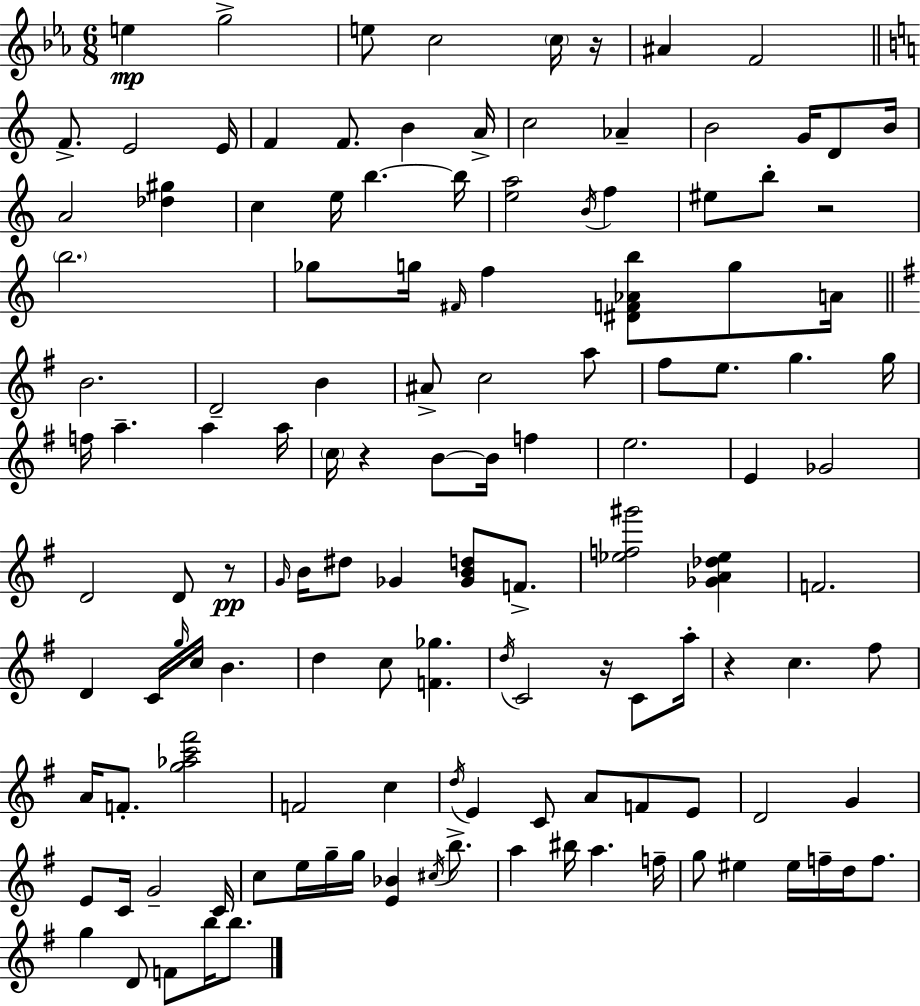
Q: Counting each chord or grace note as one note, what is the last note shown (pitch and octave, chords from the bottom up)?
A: B5